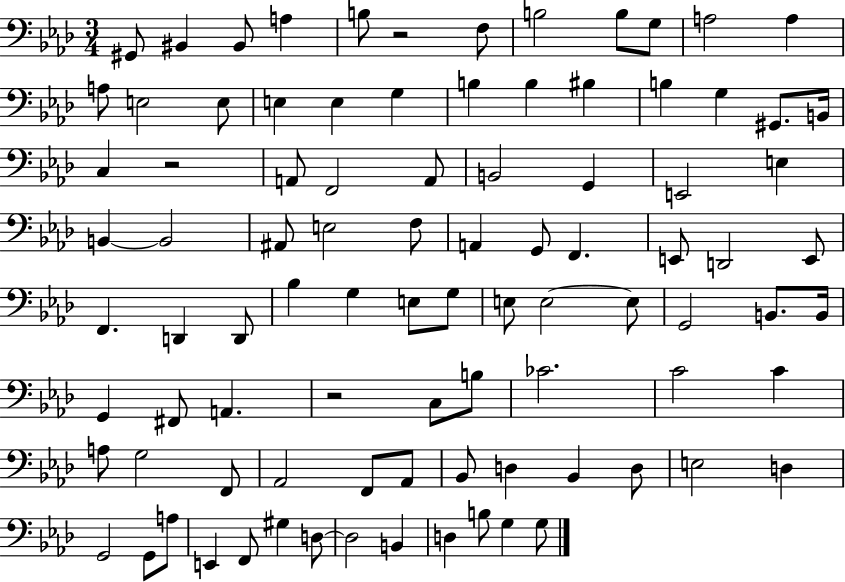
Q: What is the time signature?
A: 3/4